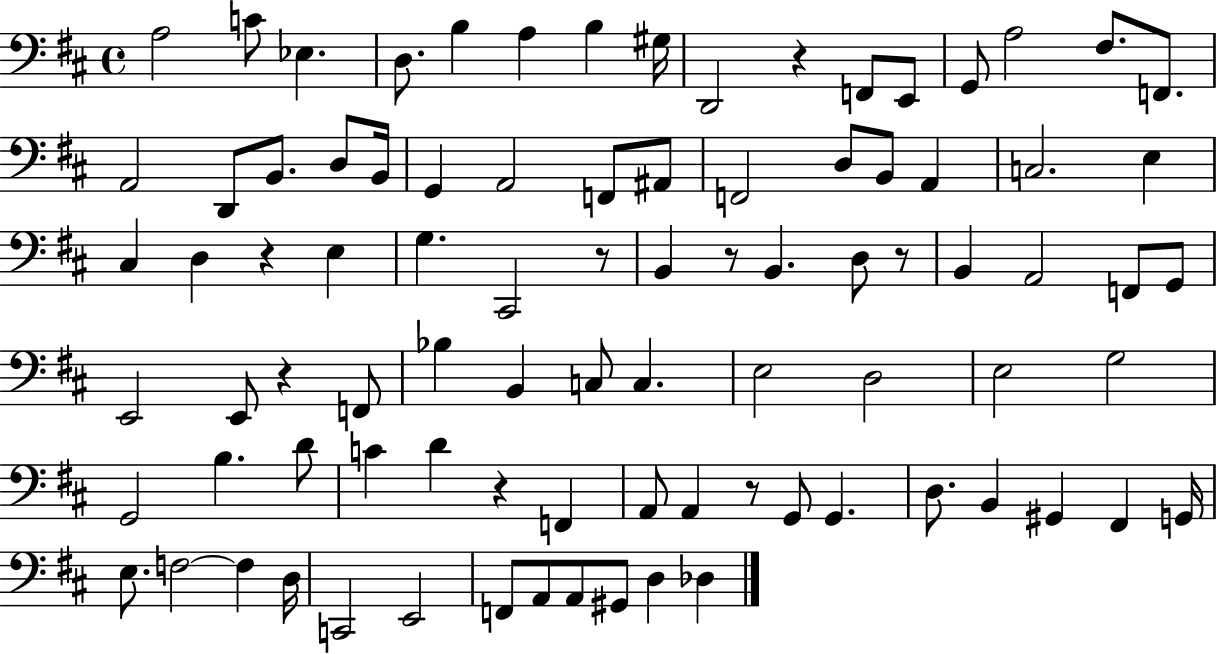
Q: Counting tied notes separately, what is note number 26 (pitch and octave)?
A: D3